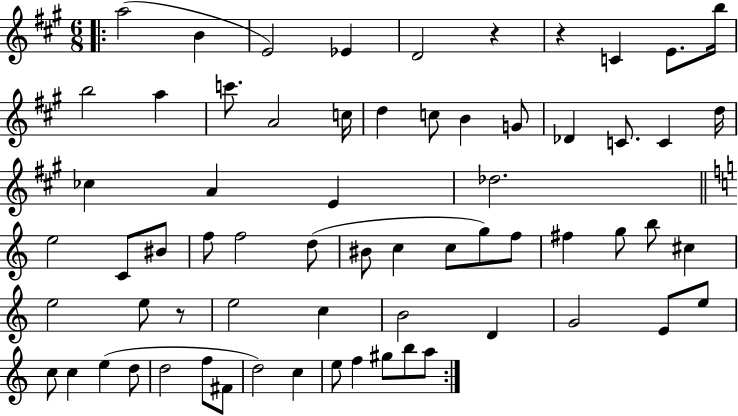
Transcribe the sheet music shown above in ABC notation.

X:1
T:
M:6/8
L:1/8
K:A
|: (a4 B2 | E4) _E2 | D4 z2 | z2 =C2 E3/2 b/2 |
b4 a2 | =c'3/2 A4 =c/2 | d2 =c B2 =G | _D2 =C3/2 =C2 =d/2 |
_c2 A2 E2 | _d6 ||
K:C
e4 C ^B | f f4 (d | ^B c2 c g) f | ^f2 g b ^c2 |
e4 e z | e4 c2 | B4 D2 | G4 E e |
c c2 (e2 d | d4 f ^F | d4) c2 | e f2 ^g b a :|